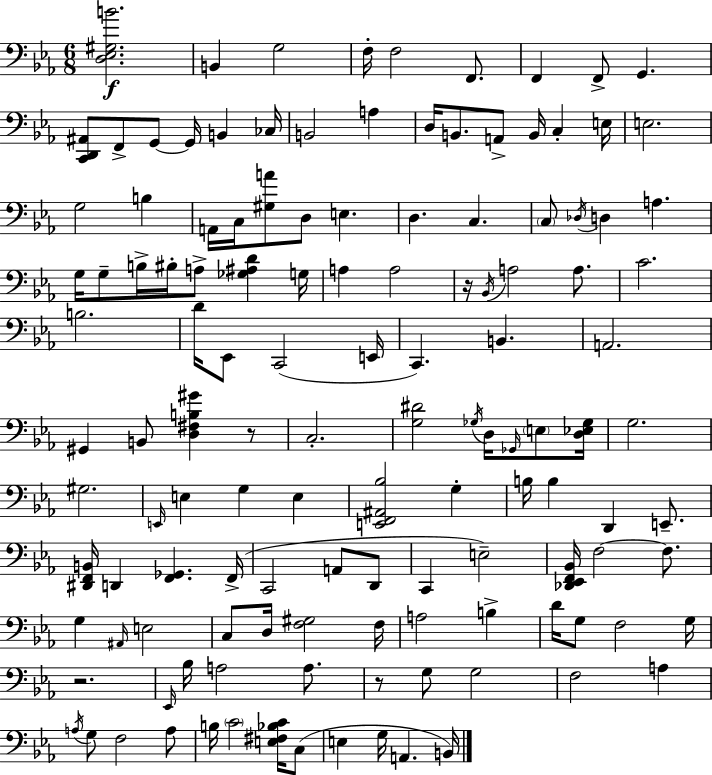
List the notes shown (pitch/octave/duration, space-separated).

[D3,Eb3,G#3,B4]/h. B2/q G3/h F3/s F3/h F2/e. F2/q F2/e G2/q. [C2,D2,A#2]/e F2/e G2/e G2/s B2/q Cb3/s B2/h A3/q D3/s B2/e. A2/e B2/s C3/q E3/s E3/h. G3/h B3/q A2/s C3/s [G#3,A4]/e D3/e E3/q. D3/q. C3/q. C3/e {Db3/s} D3/q A3/q. G3/s G3/e B3/s B#3/s A3/e [Gb3,A#3,D4]/q G3/s A3/q A3/h R/s {Bb2/s} A3/h A3/e. C4/h. B3/h. D4/s Eb2/e C2/h E2/s C2/q. B2/q. A2/h. G#2/q B2/e [D3,F#3,B3,G#4]/q R/e C3/h. [G3,D#4]/h {Gb3/s} D3/s {Gb2/s} E3/e [D3,Eb3,Gb3]/s G3/h. G#3/h. {E2/s} E3/q G3/q E3/q [E2,F2,A#2,Bb3]/h G3/q B3/s B3/q D2/q E2/e. [D#2,F2,B2]/s D2/q [F2,Gb2]/q. F2/s C2/h A2/e D2/e C2/q E3/h [Db2,Eb2,F2,Bb2]/s F3/h F3/e. G3/q {A#2/s} E3/h C3/e D3/s [F3,G#3]/h F3/s A3/h B3/q D4/s G3/e F3/h G3/s R/h. {Eb2/s} Bb3/s A3/h A3/e. R/e G3/e G3/h F3/h A3/q {A3/s} G3/e F3/h A3/e B3/s C4/h [E3,F#3,Bb3,C4]/s C3/e E3/q G3/s A2/q. B2/s